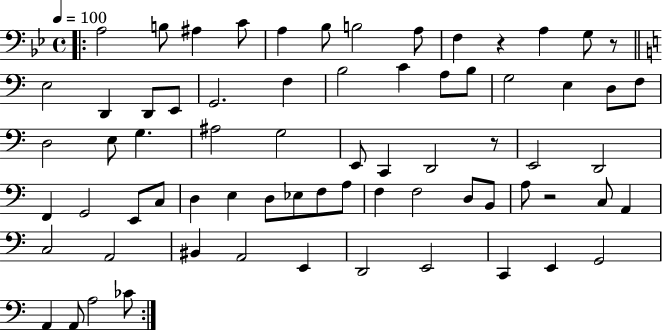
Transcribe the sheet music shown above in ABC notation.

X:1
T:
M:C
L:1/8
Q:1/4=100
K:Bb clef=bass
|: A,4 =B, ^A,2 C | A,2 B, =B,4 A, | F,2 z2 A,2 G, z ||
K:C clef=bass
E,4 D,,2 D,, E,, | G,,6 F,2 | B,4 C2 A, B, | G,4 E,2 D, F, |
D,4 E, G,3 | ^A,4 G,4 | E,, C,,2 D,,4 z | E,,4 D,,4 |
F,,2 G,,4 E,, C, | D,2 E,2 D, _E, F, A, | F,2 F,4 D, B,, | A, z4 C, A,,2 |
C,4 A,,4 | ^B,,2 A,,4 E,,2 | D,,4 E,,4 | C,,2 E,,2 G,,4 |
A,,2 A,, A,4 _C :|